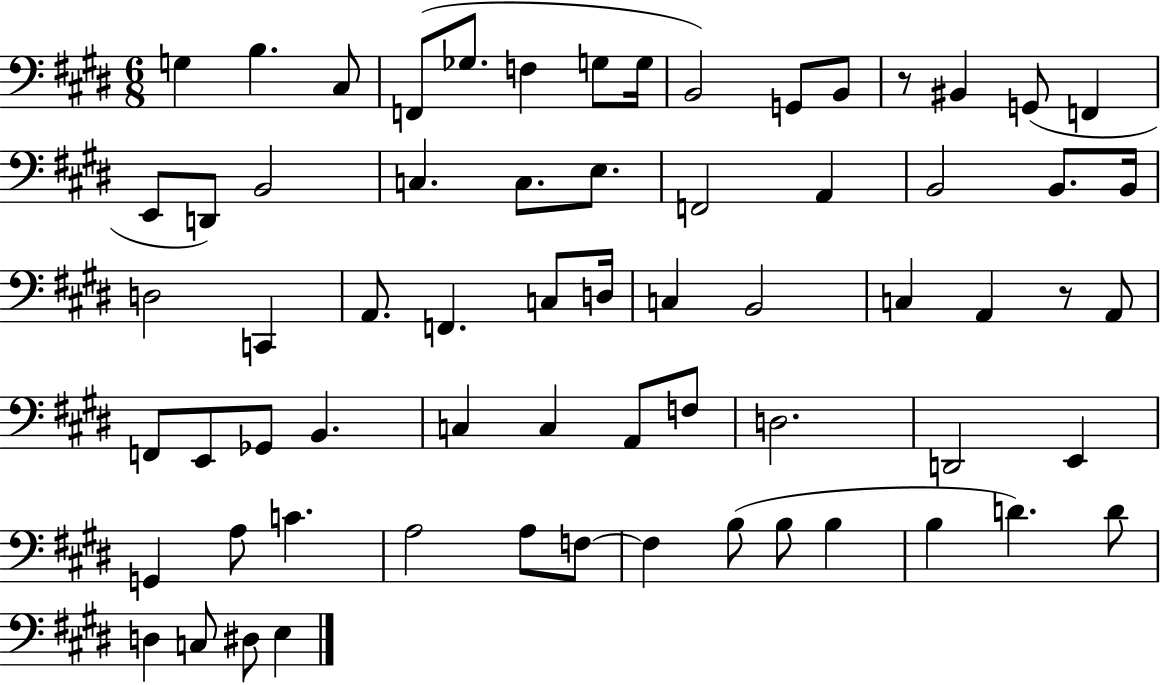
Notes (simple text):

G3/q B3/q. C#3/e F2/e Gb3/e. F3/q G3/e G3/s B2/h G2/e B2/e R/e B#2/q G2/e F2/q E2/e D2/e B2/h C3/q. C3/e. E3/e. F2/h A2/q B2/h B2/e. B2/s D3/h C2/q A2/e. F2/q. C3/e D3/s C3/q B2/h C3/q A2/q R/e A2/e F2/e E2/e Gb2/e B2/q. C3/q C3/q A2/e F3/e D3/h. D2/h E2/q G2/q A3/e C4/q. A3/h A3/e F3/e F3/q B3/e B3/e B3/q B3/q D4/q. D4/e D3/q C3/e D#3/e E3/q